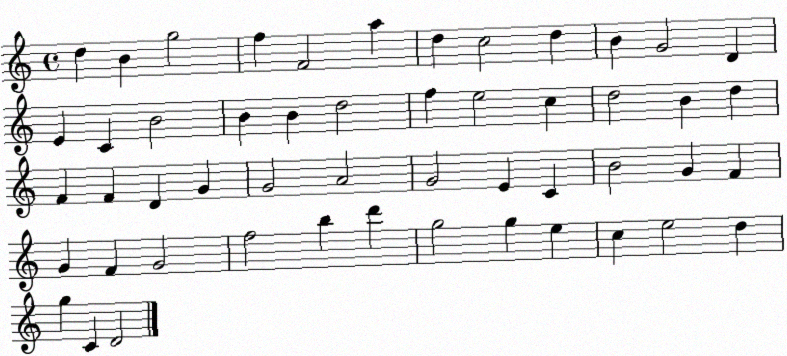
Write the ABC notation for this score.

X:1
T:
M:C
L:1/8
K:C
d2 B2 g4 | f2 F4 a2 | d2 c4 d2 | B2 G4 D2 |
E2 C2 B4 | B2 B2 d4 | f2 e4 c2 | d4 B2 d2 |
F2 F2 D2 G2 | G4 A4 | G4 E2 C2 | B4 G2 F2 |
G2 F2 G4 | f4 b2 d'2 | g4 g2 e2 | c2 e4 d2 |
g2 C2 D4 |]